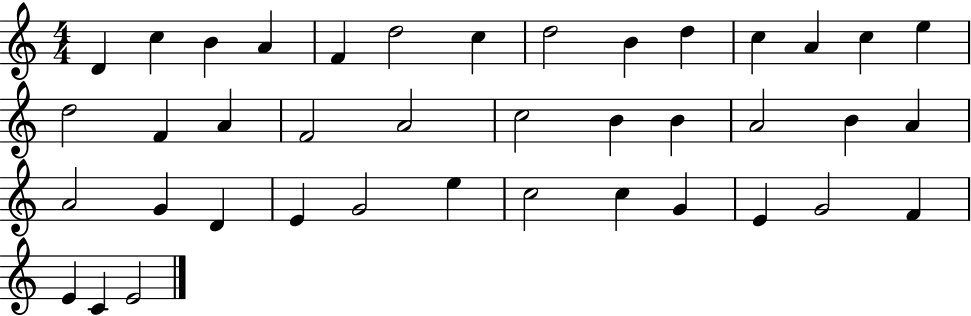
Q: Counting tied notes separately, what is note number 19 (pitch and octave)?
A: A4